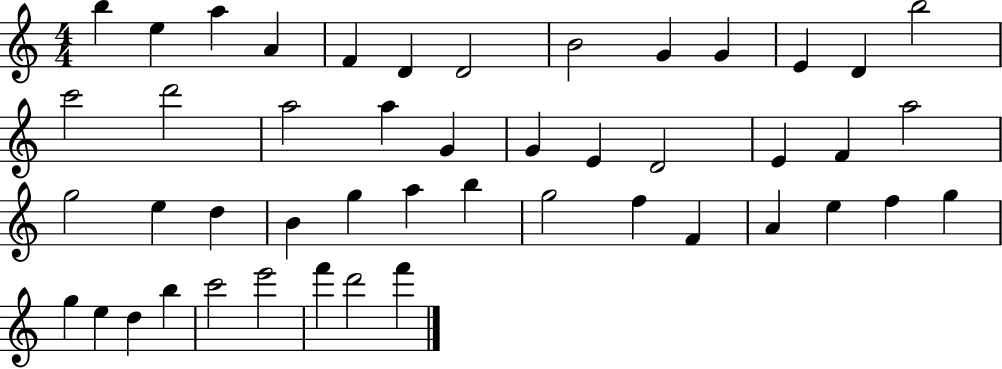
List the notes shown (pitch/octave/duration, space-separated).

B5/q E5/q A5/q A4/q F4/q D4/q D4/h B4/h G4/q G4/q E4/q D4/q B5/h C6/h D6/h A5/h A5/q G4/q G4/q E4/q D4/h E4/q F4/q A5/h G5/h E5/q D5/q B4/q G5/q A5/q B5/q G5/h F5/q F4/q A4/q E5/q F5/q G5/q G5/q E5/q D5/q B5/q C6/h E6/h F6/q D6/h F6/q